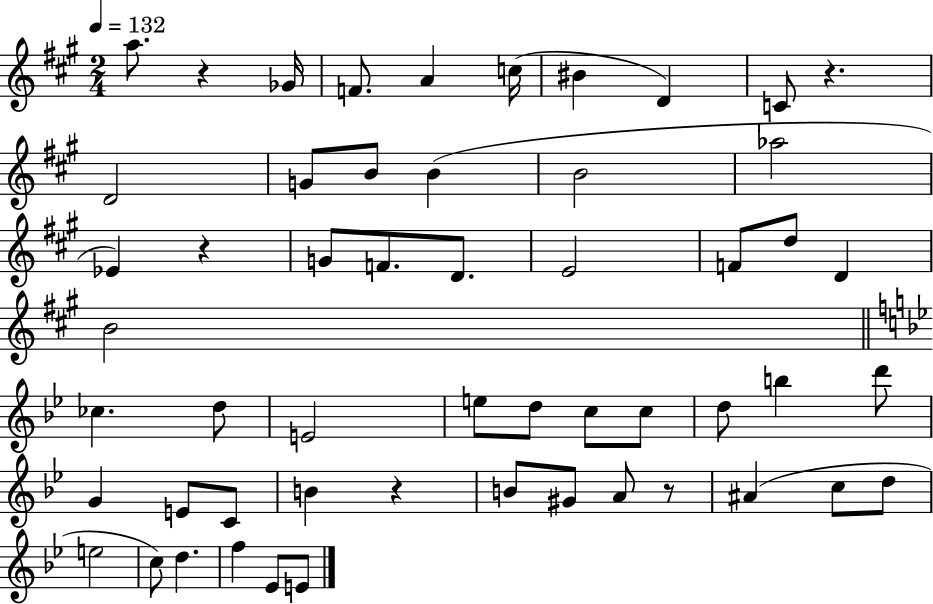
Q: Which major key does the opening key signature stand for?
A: A major